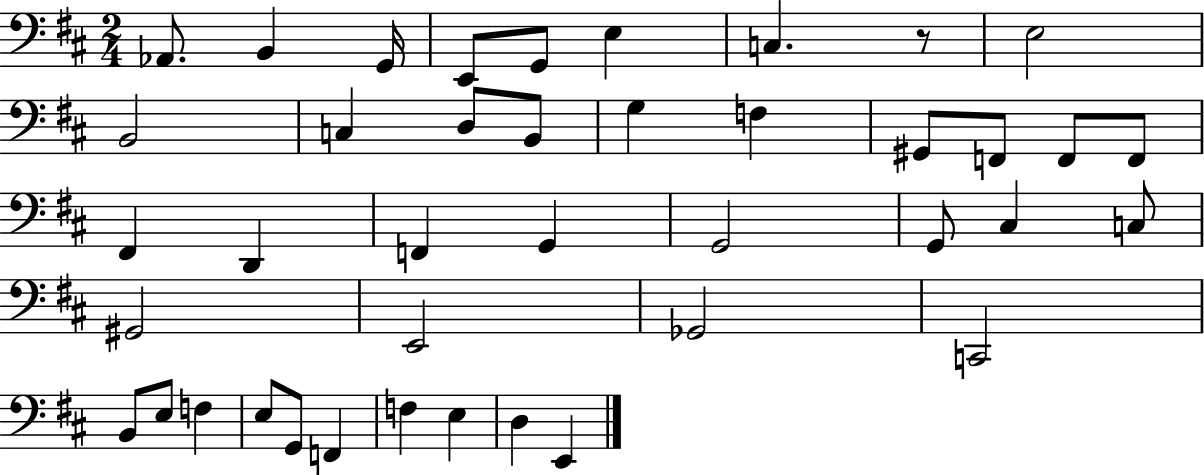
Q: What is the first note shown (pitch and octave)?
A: Ab2